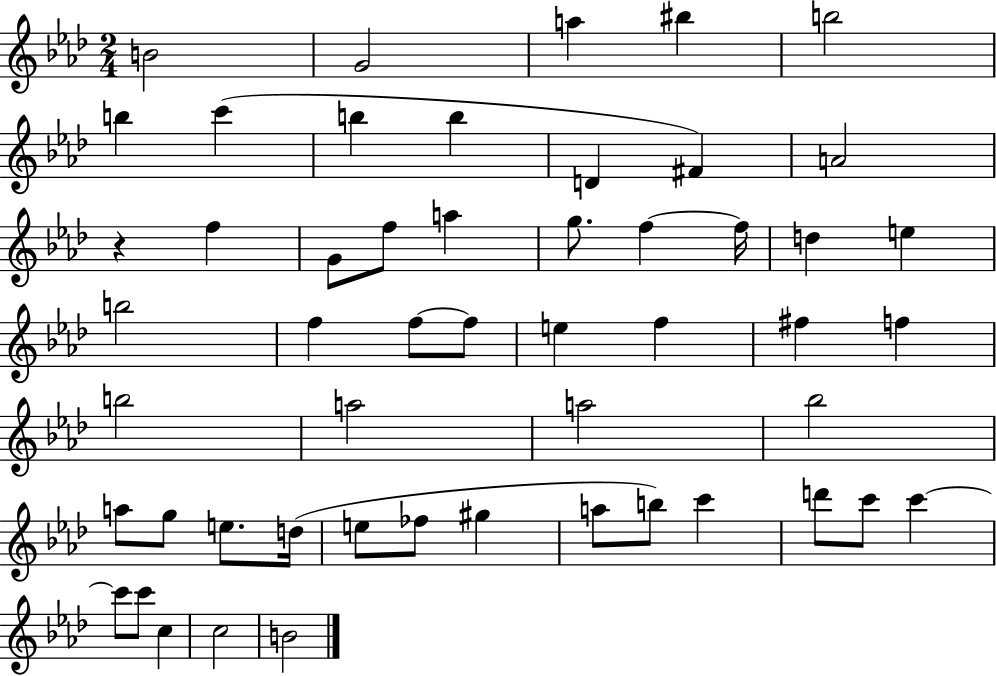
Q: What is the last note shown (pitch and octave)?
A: B4